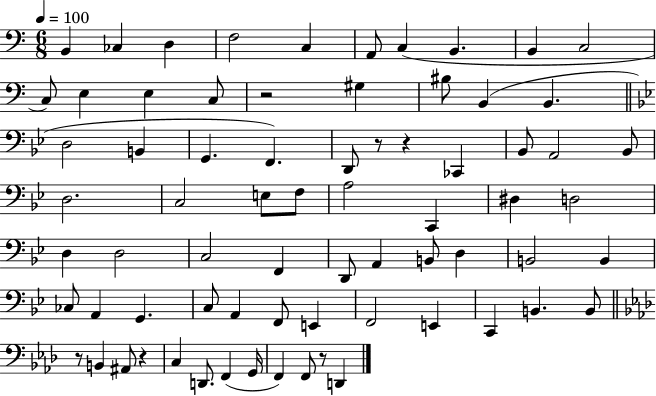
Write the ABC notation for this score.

X:1
T:
M:6/8
L:1/8
Q:1/4=100
K:C clef=bass
B,,2 _C,2 D,2 | F,4 C,2 | A,, (C,2 B,,3 | B,,2 C,4 |
C,) E,2 E,2 C, | z4 ^G,2 | ^B, (=B,,2 =B,,3 ||
K:Gm clef=bass
D,4 =B,,2 | G,,3 F,,3) | D,, z z2 _C,,2 | B,, A,,4 B,, |
D,6 | C,4 =E, F, | A,4 C,,2 | ^D,2 =D,4 |
D,2 D,4 | C,4 F,,2 | D,, A,,2 =B,, D,2 | =B,,4 =B,,2 |
_C, A,,2 G,,3 | C, A,,2 F,, =E,,2 | F,,4 =E,,2 | C,,2 =B,,3 =B,, ||
K:Fm clef=bass
z =B,,2 ^A,, z2 | C,2 =D,,3/2 (F,,2 G,,/2 | F,,2) F,, z =D,,2 |]